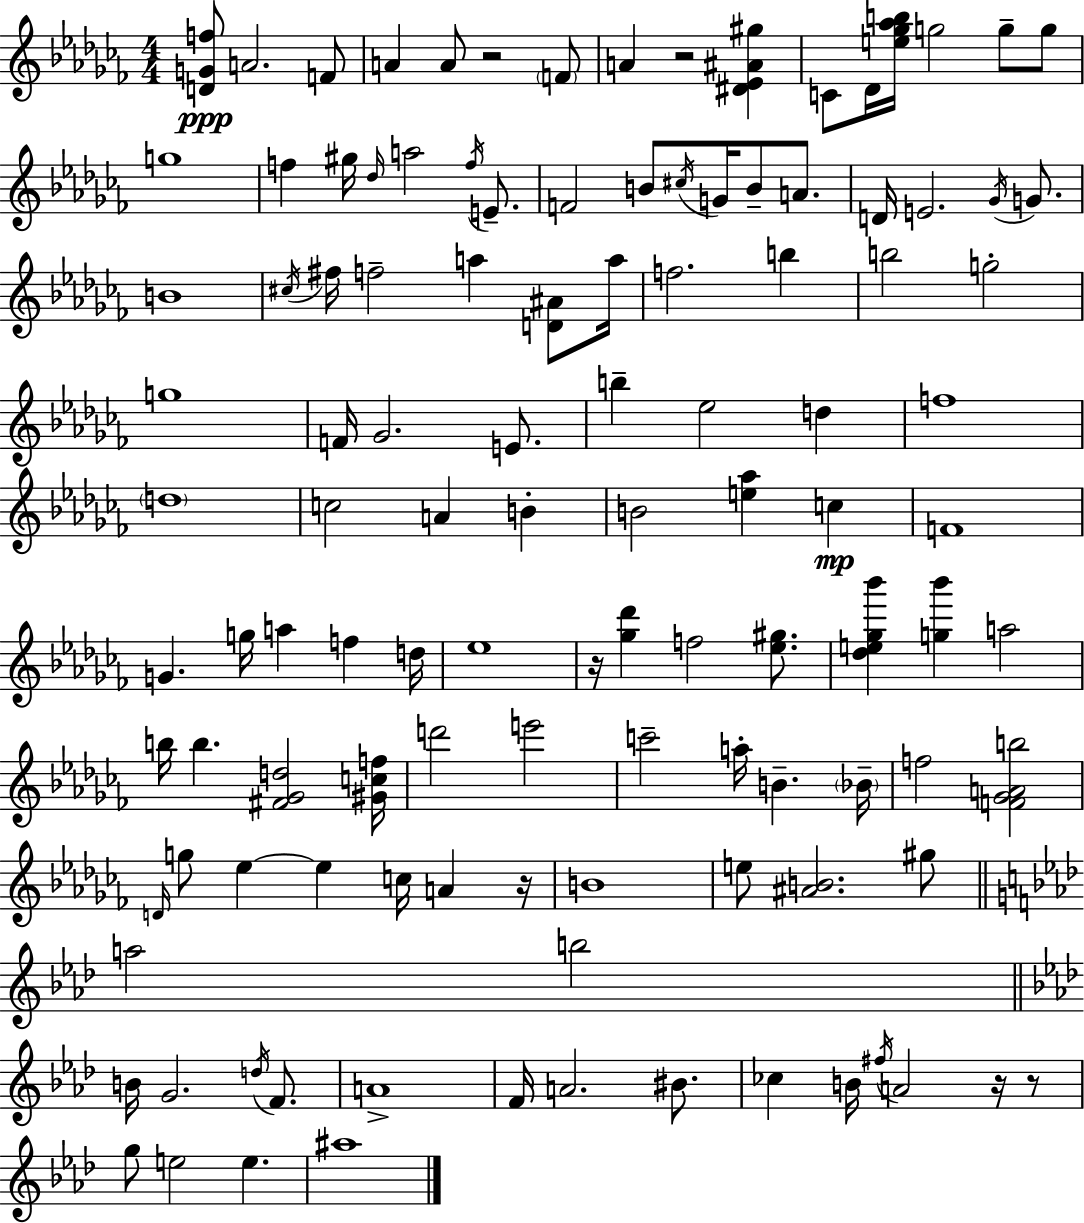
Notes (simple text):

[D4,G4,F5]/e A4/h. F4/e A4/q A4/e R/h F4/e A4/q R/h [D#4,Eb4,A#4,G#5]/q C4/e Db4/s [E5,Gb5,Ab5,B5]/s G5/h G5/e G5/e G5/w F5/q G#5/s {Db5/s} A5/h {F5/s} E4/e. F4/h B4/e {C#5/s} G4/s B4/e A4/e. D4/s E4/h. {Gb4/s} G4/e. B4/w {C#5/s} F#5/s F5/h A5/q [D4,A#4]/e A5/s F5/h. B5/q B5/h G5/h G5/w F4/s Gb4/h. E4/e. B5/q Eb5/h D5/q F5/w D5/w C5/h A4/q B4/q B4/h [E5,Ab5]/q C5/q F4/w G4/q. G5/s A5/q F5/q D5/s Eb5/w R/s [Gb5,Db6]/q F5/h [Eb5,G#5]/e. [Db5,E5,Gb5,Bb6]/q [G5,Bb6]/q A5/h B5/s B5/q. [F#4,Gb4,D5]/h [G#4,C5,F5]/s D6/h E6/h C6/h A5/s B4/q. Bb4/s F5/h [F4,Gb4,A4,B5]/h {D4/s} G5/e Eb5/q Eb5/q C5/s A4/q R/s B4/w E5/e [A#4,B4]/h. G#5/e A5/h B5/h B4/s G4/h. {D5/s} F4/e. A4/w F4/s A4/h. B#4/e. Cb5/q B4/s {F#5/s} A4/h R/s R/e G5/e E5/h E5/q. A#5/w